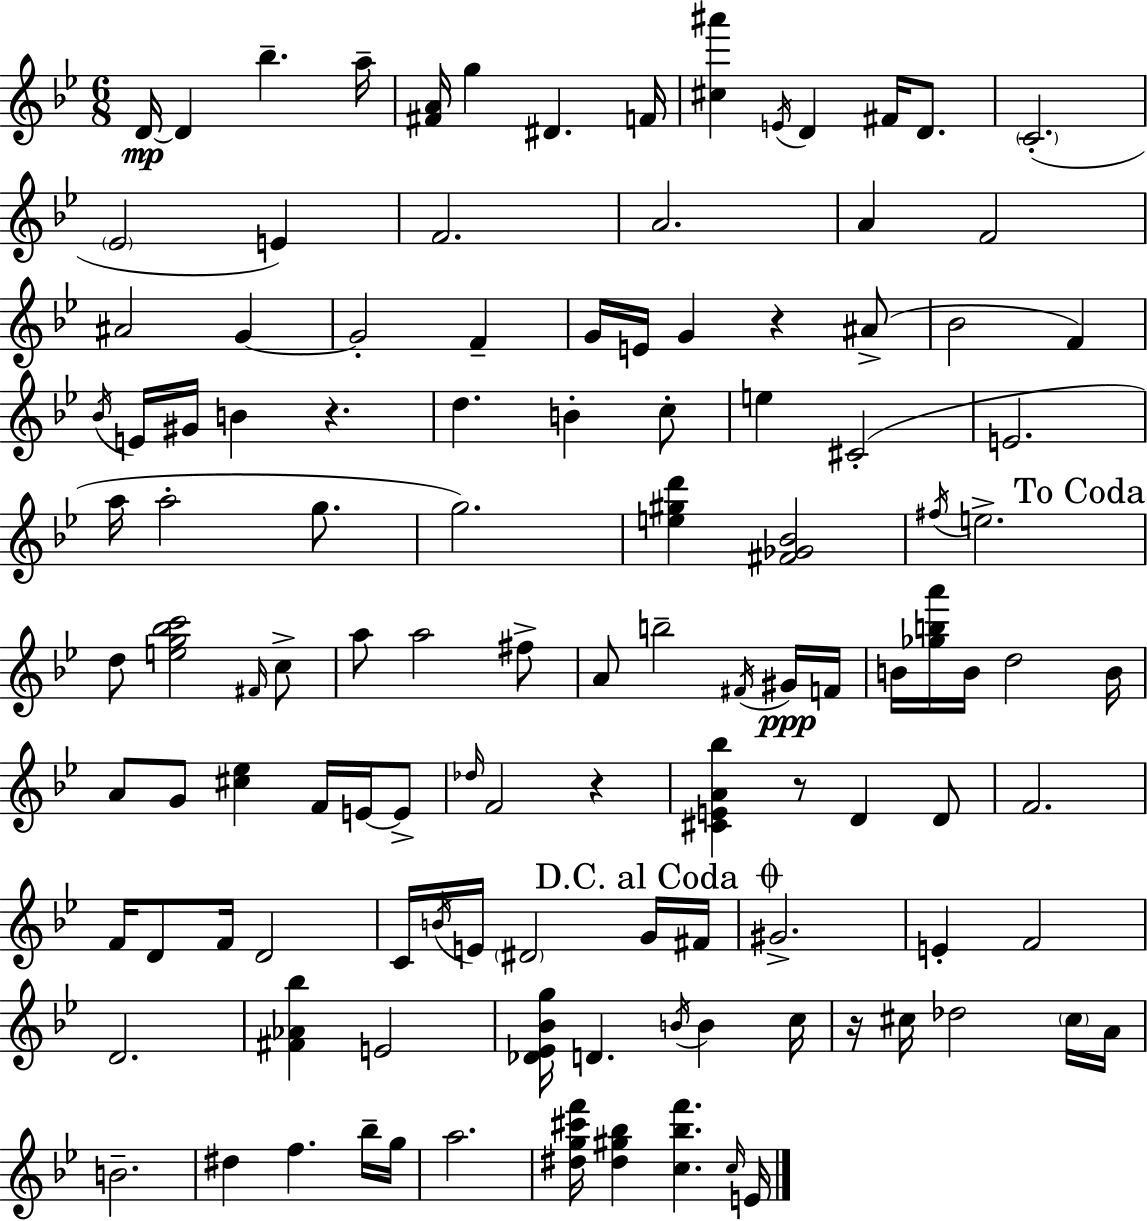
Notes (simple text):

D4/s D4/q Bb5/q. A5/s [F#4,A4]/s G5/q D#4/q. F4/s [C#5,A#6]/q {E4/s} D4/q F#4/s D4/e. C4/h. Eb4/h E4/q F4/h. A4/h. A4/q F4/h A#4/h G4/q G4/h F4/q G4/s E4/s G4/q R/q A#4/e Bb4/h F4/q {Bb4/s} E4/s G#4/s B4/q R/q. D5/q. B4/q C5/e E5/q C#4/h E4/h. A5/s A5/h G5/e. G5/h. [E5,G#5,D6]/q [F#4,Gb4,Bb4]/h {F#5/s} E5/h. D5/e [E5,G5,Bb5,C6]/h {F#4/s} C5/e A5/e A5/h F#5/e A4/e B5/h {F#4/s} G#4/s F4/s B4/s [Gb5,B5,A6]/s B4/s D5/h B4/s A4/e G4/e [C#5,Eb5]/q F4/s E4/s E4/e {Db5/s} F4/h R/q [C#4,E4,A4,Bb5]/q R/e D4/q D4/e F4/h. F4/s D4/e F4/s D4/h C4/s {B4/s} E4/s D#4/h G4/s F#4/s G#4/h. E4/q F4/h D4/h. [F#4,Ab4,Bb5]/q E4/h [Db4,Eb4,Bb4,G5]/s D4/q. {B4/s} B4/q C5/s R/s C#5/s Db5/h C#5/s A4/s B4/h. D#5/q F5/q. Bb5/s G5/s A5/h. [D#5,G5,C#6,F6]/s [D#5,G#5,Bb5]/q [C5,Bb5,F6]/q. {C5/s} E4/s